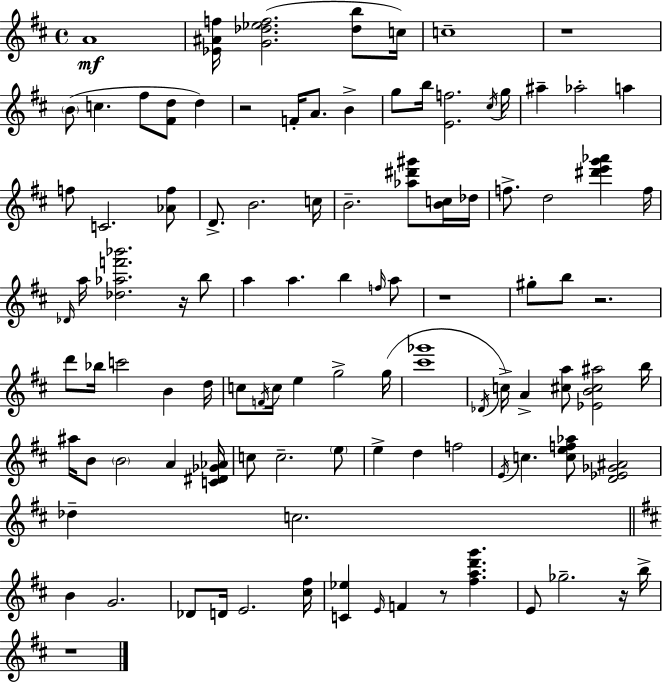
{
  \clef treble
  \time 4/4
  \defaultTimeSignature
  \key d \major
  a'1\mf | <ees' ais' f''>16 <g' des'' ees'' f''>2.( <des'' b''>8 c''16) | c''1-- | r1 | \break \parenthesize b'8( c''4. fis''8 <fis' d''>8 d''4) | r2 f'16-. a'8. b'4-> | g''8 b''16 <e' f''>2. \acciaccatura { cis''16 } g''16 | ais''4-- aes''2-. a''4 | \break f''8 c'2. <aes' f''>8 | d'8.-> b'2. c''16 | b'2.-- <aes'' dis''' gis'''>8 <b' c''>16 des''16 | f''8.-> d''2 <dis''' e''' g''' aes'''>4 f''16 | \break \grace { des'16 } a''16 <des'' aes'' f''' bes'''>2. r16 b''8 | a''4 a''4. b''4 \grace { f''16 } a''8 | r1 | gis''8-. b''8 r2. | \break d'''8 bes''16 c'''2 b'4 d''16 | c''8 \acciaccatura { f'16 } c''16 e''4 g''2-> g''16( | <cis''' ges'''>1 | \acciaccatura { des'16 } c''16->) a'4-> <cis'' a''>8 <ees' b' cis'' ais''>2 b''16 | \break ais''16 b'8 \parenthesize b'2 a'4 <c' dis' ges' aes'>16 | c''8 c''2.-- \parenthesize e''8 | e''4-> d''4 f''2 | \acciaccatura { e'16 } c''4. <c'' e'' f'' aes''>8 <d' ees' ges' ais'>2 | \break des''4-- c''2. | \bar "||" \break \key b \minor b'4 g'2. | des'8 d'16 e'2. <cis'' fis''>16 | <c' ees''>4 \grace { e'16 } f'4 r8 <fis'' a'' d''' g'''>4. | e'8 ges''2.-- r16 b''16-> | \break r1 | \bar "|."
}